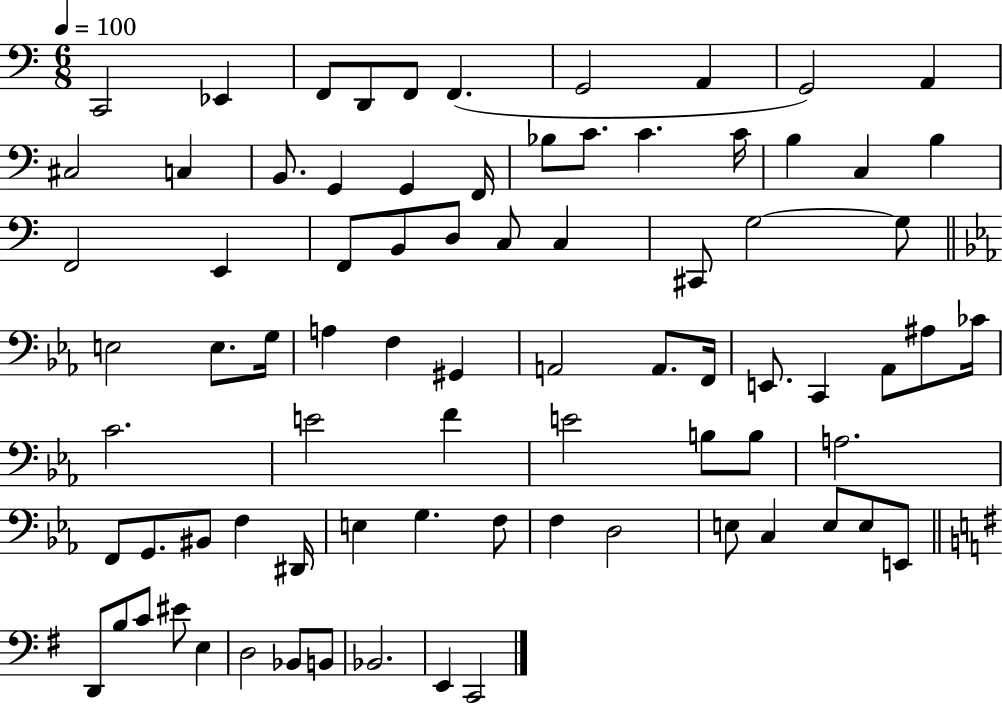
{
  \clef bass
  \numericTimeSignature
  \time 6/8
  \key c \major
  \tempo 4 = 100
  c,2 ees,4 | f,8 d,8 f,8 f,4.( | g,2 a,4 | g,2) a,4 | \break cis2 c4 | b,8. g,4 g,4 f,16 | bes8 c'8. c'4. c'16 | b4 c4 b4 | \break f,2 e,4 | f,8 b,8 d8 c8 c4 | cis,8 g2~ g8 | \bar "||" \break \key ees \major e2 e8. g16 | a4 f4 gis,4 | a,2 a,8. f,16 | e,8. c,4 aes,8 ais8 ces'16 | \break c'2. | e'2 f'4 | e'2 b8 b8 | a2. | \break f,8 g,8. bis,8 f4 dis,16 | e4 g4. f8 | f4 d2 | e8 c4 e8 e8 e,8 | \break \bar "||" \break \key g \major d,8 b8 c'8 eis'8 e4 | d2 bes,8 b,8 | bes,2. | e,4 c,2 | \break \bar "|."
}